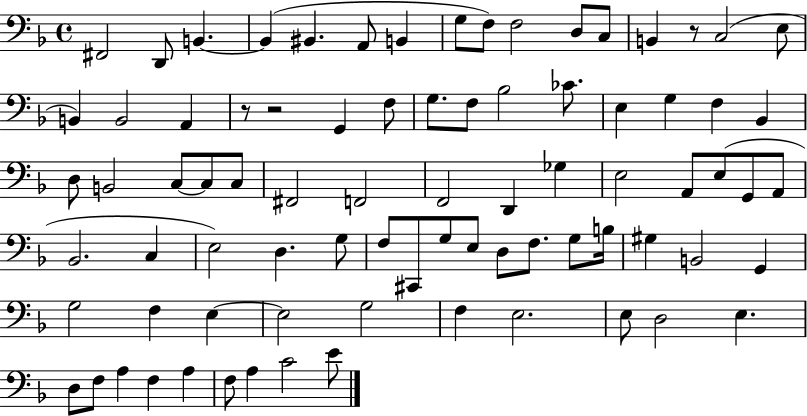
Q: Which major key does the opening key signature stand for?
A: F major